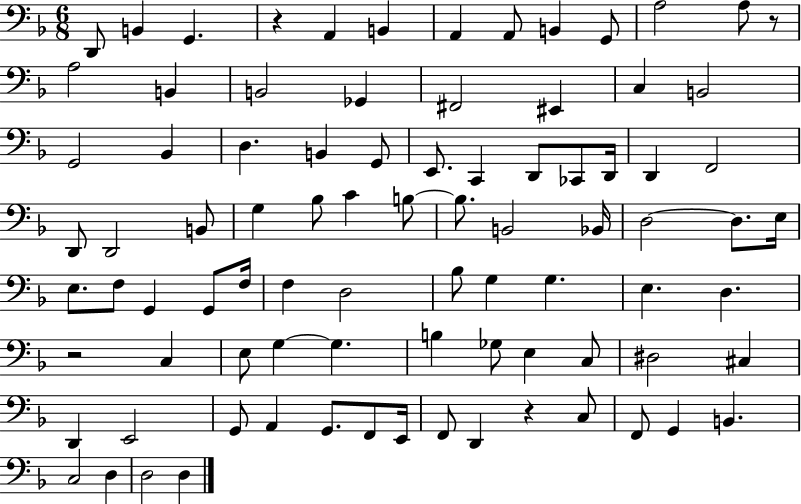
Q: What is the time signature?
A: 6/8